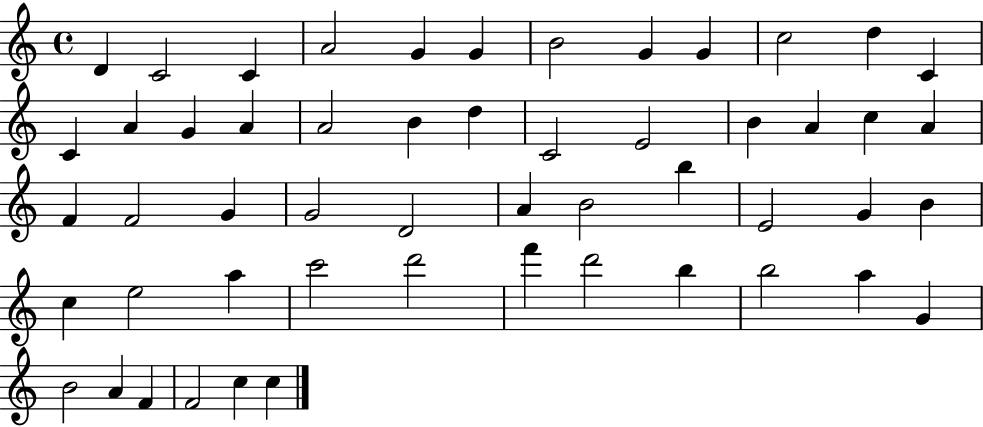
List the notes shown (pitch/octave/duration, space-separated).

D4/q C4/h C4/q A4/h G4/q G4/q B4/h G4/q G4/q C5/h D5/q C4/q C4/q A4/q G4/q A4/q A4/h B4/q D5/q C4/h E4/h B4/q A4/q C5/q A4/q F4/q F4/h G4/q G4/h D4/h A4/q B4/h B5/q E4/h G4/q B4/q C5/q E5/h A5/q C6/h D6/h F6/q D6/h B5/q B5/h A5/q G4/q B4/h A4/q F4/q F4/h C5/q C5/q